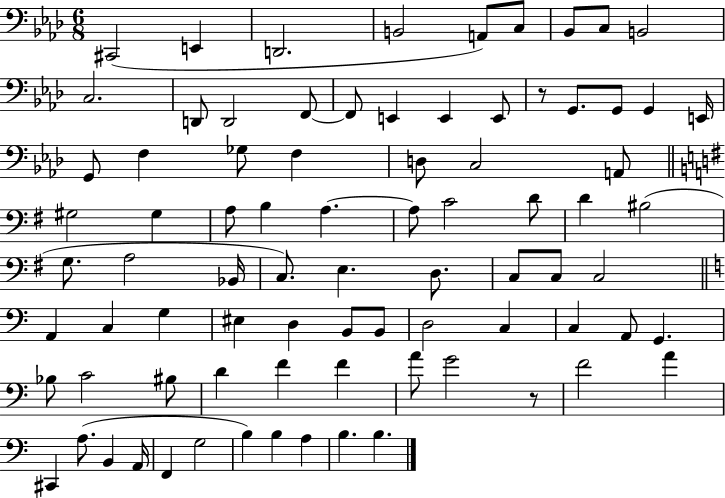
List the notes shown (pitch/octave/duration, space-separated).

C#2/h E2/q D2/h. B2/h A2/e C3/e Bb2/e C3/e B2/h C3/h. D2/e D2/h F2/e F2/e E2/q E2/q E2/e R/e G2/e. G2/e G2/q E2/s G2/e F3/q Gb3/e F3/q D3/e C3/h A2/e G#3/h G#3/q A3/e B3/q A3/q. A3/e C4/h D4/e D4/q B#3/h G3/e. A3/h Bb2/s C3/e. E3/q. D3/e. C3/e C3/e C3/h A2/q C3/q G3/q E#3/q D3/q B2/e B2/e D3/h C3/q C3/q A2/e G2/q. Bb3/e C4/h B#3/e D4/q F4/q F4/q A4/e G4/h R/e F4/h A4/q C#2/q A3/e. B2/q A2/s F2/q G3/h B3/q B3/q A3/q B3/q. B3/q.